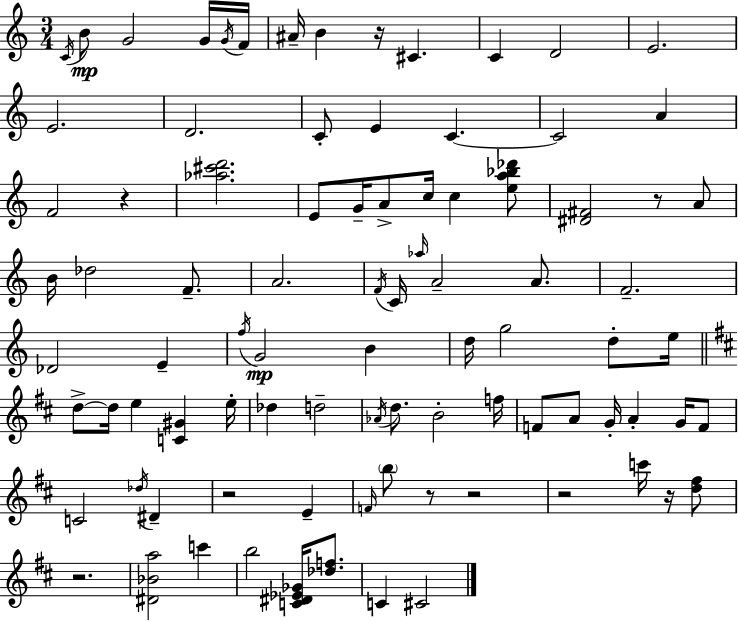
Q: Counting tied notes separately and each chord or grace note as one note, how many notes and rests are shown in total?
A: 89